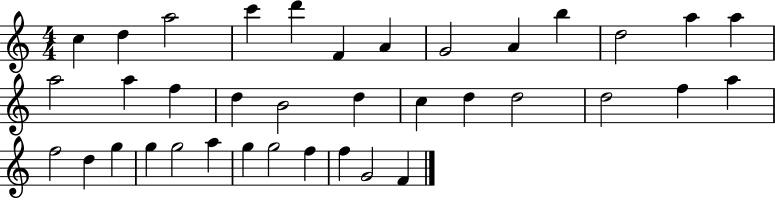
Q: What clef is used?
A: treble